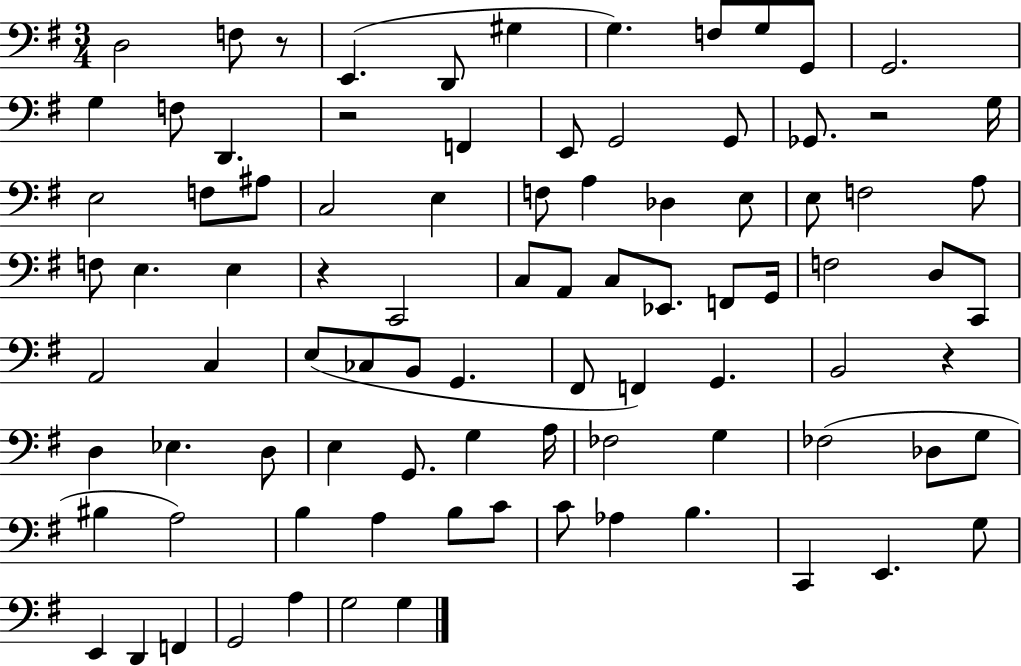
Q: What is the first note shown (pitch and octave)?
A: D3